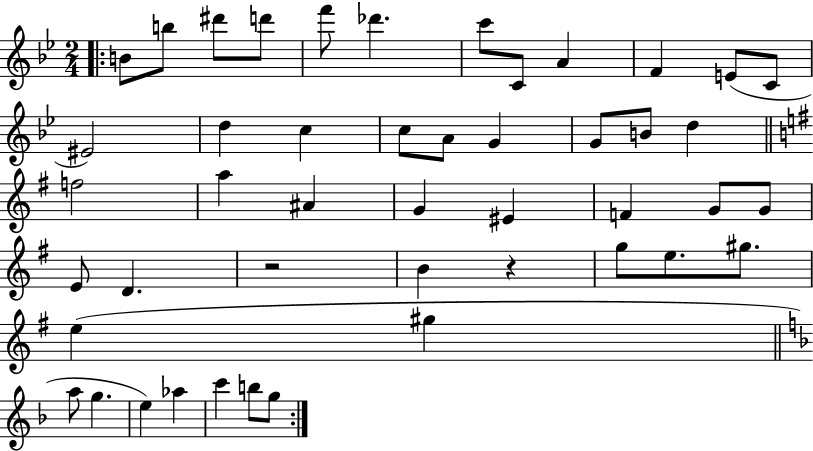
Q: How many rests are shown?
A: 2